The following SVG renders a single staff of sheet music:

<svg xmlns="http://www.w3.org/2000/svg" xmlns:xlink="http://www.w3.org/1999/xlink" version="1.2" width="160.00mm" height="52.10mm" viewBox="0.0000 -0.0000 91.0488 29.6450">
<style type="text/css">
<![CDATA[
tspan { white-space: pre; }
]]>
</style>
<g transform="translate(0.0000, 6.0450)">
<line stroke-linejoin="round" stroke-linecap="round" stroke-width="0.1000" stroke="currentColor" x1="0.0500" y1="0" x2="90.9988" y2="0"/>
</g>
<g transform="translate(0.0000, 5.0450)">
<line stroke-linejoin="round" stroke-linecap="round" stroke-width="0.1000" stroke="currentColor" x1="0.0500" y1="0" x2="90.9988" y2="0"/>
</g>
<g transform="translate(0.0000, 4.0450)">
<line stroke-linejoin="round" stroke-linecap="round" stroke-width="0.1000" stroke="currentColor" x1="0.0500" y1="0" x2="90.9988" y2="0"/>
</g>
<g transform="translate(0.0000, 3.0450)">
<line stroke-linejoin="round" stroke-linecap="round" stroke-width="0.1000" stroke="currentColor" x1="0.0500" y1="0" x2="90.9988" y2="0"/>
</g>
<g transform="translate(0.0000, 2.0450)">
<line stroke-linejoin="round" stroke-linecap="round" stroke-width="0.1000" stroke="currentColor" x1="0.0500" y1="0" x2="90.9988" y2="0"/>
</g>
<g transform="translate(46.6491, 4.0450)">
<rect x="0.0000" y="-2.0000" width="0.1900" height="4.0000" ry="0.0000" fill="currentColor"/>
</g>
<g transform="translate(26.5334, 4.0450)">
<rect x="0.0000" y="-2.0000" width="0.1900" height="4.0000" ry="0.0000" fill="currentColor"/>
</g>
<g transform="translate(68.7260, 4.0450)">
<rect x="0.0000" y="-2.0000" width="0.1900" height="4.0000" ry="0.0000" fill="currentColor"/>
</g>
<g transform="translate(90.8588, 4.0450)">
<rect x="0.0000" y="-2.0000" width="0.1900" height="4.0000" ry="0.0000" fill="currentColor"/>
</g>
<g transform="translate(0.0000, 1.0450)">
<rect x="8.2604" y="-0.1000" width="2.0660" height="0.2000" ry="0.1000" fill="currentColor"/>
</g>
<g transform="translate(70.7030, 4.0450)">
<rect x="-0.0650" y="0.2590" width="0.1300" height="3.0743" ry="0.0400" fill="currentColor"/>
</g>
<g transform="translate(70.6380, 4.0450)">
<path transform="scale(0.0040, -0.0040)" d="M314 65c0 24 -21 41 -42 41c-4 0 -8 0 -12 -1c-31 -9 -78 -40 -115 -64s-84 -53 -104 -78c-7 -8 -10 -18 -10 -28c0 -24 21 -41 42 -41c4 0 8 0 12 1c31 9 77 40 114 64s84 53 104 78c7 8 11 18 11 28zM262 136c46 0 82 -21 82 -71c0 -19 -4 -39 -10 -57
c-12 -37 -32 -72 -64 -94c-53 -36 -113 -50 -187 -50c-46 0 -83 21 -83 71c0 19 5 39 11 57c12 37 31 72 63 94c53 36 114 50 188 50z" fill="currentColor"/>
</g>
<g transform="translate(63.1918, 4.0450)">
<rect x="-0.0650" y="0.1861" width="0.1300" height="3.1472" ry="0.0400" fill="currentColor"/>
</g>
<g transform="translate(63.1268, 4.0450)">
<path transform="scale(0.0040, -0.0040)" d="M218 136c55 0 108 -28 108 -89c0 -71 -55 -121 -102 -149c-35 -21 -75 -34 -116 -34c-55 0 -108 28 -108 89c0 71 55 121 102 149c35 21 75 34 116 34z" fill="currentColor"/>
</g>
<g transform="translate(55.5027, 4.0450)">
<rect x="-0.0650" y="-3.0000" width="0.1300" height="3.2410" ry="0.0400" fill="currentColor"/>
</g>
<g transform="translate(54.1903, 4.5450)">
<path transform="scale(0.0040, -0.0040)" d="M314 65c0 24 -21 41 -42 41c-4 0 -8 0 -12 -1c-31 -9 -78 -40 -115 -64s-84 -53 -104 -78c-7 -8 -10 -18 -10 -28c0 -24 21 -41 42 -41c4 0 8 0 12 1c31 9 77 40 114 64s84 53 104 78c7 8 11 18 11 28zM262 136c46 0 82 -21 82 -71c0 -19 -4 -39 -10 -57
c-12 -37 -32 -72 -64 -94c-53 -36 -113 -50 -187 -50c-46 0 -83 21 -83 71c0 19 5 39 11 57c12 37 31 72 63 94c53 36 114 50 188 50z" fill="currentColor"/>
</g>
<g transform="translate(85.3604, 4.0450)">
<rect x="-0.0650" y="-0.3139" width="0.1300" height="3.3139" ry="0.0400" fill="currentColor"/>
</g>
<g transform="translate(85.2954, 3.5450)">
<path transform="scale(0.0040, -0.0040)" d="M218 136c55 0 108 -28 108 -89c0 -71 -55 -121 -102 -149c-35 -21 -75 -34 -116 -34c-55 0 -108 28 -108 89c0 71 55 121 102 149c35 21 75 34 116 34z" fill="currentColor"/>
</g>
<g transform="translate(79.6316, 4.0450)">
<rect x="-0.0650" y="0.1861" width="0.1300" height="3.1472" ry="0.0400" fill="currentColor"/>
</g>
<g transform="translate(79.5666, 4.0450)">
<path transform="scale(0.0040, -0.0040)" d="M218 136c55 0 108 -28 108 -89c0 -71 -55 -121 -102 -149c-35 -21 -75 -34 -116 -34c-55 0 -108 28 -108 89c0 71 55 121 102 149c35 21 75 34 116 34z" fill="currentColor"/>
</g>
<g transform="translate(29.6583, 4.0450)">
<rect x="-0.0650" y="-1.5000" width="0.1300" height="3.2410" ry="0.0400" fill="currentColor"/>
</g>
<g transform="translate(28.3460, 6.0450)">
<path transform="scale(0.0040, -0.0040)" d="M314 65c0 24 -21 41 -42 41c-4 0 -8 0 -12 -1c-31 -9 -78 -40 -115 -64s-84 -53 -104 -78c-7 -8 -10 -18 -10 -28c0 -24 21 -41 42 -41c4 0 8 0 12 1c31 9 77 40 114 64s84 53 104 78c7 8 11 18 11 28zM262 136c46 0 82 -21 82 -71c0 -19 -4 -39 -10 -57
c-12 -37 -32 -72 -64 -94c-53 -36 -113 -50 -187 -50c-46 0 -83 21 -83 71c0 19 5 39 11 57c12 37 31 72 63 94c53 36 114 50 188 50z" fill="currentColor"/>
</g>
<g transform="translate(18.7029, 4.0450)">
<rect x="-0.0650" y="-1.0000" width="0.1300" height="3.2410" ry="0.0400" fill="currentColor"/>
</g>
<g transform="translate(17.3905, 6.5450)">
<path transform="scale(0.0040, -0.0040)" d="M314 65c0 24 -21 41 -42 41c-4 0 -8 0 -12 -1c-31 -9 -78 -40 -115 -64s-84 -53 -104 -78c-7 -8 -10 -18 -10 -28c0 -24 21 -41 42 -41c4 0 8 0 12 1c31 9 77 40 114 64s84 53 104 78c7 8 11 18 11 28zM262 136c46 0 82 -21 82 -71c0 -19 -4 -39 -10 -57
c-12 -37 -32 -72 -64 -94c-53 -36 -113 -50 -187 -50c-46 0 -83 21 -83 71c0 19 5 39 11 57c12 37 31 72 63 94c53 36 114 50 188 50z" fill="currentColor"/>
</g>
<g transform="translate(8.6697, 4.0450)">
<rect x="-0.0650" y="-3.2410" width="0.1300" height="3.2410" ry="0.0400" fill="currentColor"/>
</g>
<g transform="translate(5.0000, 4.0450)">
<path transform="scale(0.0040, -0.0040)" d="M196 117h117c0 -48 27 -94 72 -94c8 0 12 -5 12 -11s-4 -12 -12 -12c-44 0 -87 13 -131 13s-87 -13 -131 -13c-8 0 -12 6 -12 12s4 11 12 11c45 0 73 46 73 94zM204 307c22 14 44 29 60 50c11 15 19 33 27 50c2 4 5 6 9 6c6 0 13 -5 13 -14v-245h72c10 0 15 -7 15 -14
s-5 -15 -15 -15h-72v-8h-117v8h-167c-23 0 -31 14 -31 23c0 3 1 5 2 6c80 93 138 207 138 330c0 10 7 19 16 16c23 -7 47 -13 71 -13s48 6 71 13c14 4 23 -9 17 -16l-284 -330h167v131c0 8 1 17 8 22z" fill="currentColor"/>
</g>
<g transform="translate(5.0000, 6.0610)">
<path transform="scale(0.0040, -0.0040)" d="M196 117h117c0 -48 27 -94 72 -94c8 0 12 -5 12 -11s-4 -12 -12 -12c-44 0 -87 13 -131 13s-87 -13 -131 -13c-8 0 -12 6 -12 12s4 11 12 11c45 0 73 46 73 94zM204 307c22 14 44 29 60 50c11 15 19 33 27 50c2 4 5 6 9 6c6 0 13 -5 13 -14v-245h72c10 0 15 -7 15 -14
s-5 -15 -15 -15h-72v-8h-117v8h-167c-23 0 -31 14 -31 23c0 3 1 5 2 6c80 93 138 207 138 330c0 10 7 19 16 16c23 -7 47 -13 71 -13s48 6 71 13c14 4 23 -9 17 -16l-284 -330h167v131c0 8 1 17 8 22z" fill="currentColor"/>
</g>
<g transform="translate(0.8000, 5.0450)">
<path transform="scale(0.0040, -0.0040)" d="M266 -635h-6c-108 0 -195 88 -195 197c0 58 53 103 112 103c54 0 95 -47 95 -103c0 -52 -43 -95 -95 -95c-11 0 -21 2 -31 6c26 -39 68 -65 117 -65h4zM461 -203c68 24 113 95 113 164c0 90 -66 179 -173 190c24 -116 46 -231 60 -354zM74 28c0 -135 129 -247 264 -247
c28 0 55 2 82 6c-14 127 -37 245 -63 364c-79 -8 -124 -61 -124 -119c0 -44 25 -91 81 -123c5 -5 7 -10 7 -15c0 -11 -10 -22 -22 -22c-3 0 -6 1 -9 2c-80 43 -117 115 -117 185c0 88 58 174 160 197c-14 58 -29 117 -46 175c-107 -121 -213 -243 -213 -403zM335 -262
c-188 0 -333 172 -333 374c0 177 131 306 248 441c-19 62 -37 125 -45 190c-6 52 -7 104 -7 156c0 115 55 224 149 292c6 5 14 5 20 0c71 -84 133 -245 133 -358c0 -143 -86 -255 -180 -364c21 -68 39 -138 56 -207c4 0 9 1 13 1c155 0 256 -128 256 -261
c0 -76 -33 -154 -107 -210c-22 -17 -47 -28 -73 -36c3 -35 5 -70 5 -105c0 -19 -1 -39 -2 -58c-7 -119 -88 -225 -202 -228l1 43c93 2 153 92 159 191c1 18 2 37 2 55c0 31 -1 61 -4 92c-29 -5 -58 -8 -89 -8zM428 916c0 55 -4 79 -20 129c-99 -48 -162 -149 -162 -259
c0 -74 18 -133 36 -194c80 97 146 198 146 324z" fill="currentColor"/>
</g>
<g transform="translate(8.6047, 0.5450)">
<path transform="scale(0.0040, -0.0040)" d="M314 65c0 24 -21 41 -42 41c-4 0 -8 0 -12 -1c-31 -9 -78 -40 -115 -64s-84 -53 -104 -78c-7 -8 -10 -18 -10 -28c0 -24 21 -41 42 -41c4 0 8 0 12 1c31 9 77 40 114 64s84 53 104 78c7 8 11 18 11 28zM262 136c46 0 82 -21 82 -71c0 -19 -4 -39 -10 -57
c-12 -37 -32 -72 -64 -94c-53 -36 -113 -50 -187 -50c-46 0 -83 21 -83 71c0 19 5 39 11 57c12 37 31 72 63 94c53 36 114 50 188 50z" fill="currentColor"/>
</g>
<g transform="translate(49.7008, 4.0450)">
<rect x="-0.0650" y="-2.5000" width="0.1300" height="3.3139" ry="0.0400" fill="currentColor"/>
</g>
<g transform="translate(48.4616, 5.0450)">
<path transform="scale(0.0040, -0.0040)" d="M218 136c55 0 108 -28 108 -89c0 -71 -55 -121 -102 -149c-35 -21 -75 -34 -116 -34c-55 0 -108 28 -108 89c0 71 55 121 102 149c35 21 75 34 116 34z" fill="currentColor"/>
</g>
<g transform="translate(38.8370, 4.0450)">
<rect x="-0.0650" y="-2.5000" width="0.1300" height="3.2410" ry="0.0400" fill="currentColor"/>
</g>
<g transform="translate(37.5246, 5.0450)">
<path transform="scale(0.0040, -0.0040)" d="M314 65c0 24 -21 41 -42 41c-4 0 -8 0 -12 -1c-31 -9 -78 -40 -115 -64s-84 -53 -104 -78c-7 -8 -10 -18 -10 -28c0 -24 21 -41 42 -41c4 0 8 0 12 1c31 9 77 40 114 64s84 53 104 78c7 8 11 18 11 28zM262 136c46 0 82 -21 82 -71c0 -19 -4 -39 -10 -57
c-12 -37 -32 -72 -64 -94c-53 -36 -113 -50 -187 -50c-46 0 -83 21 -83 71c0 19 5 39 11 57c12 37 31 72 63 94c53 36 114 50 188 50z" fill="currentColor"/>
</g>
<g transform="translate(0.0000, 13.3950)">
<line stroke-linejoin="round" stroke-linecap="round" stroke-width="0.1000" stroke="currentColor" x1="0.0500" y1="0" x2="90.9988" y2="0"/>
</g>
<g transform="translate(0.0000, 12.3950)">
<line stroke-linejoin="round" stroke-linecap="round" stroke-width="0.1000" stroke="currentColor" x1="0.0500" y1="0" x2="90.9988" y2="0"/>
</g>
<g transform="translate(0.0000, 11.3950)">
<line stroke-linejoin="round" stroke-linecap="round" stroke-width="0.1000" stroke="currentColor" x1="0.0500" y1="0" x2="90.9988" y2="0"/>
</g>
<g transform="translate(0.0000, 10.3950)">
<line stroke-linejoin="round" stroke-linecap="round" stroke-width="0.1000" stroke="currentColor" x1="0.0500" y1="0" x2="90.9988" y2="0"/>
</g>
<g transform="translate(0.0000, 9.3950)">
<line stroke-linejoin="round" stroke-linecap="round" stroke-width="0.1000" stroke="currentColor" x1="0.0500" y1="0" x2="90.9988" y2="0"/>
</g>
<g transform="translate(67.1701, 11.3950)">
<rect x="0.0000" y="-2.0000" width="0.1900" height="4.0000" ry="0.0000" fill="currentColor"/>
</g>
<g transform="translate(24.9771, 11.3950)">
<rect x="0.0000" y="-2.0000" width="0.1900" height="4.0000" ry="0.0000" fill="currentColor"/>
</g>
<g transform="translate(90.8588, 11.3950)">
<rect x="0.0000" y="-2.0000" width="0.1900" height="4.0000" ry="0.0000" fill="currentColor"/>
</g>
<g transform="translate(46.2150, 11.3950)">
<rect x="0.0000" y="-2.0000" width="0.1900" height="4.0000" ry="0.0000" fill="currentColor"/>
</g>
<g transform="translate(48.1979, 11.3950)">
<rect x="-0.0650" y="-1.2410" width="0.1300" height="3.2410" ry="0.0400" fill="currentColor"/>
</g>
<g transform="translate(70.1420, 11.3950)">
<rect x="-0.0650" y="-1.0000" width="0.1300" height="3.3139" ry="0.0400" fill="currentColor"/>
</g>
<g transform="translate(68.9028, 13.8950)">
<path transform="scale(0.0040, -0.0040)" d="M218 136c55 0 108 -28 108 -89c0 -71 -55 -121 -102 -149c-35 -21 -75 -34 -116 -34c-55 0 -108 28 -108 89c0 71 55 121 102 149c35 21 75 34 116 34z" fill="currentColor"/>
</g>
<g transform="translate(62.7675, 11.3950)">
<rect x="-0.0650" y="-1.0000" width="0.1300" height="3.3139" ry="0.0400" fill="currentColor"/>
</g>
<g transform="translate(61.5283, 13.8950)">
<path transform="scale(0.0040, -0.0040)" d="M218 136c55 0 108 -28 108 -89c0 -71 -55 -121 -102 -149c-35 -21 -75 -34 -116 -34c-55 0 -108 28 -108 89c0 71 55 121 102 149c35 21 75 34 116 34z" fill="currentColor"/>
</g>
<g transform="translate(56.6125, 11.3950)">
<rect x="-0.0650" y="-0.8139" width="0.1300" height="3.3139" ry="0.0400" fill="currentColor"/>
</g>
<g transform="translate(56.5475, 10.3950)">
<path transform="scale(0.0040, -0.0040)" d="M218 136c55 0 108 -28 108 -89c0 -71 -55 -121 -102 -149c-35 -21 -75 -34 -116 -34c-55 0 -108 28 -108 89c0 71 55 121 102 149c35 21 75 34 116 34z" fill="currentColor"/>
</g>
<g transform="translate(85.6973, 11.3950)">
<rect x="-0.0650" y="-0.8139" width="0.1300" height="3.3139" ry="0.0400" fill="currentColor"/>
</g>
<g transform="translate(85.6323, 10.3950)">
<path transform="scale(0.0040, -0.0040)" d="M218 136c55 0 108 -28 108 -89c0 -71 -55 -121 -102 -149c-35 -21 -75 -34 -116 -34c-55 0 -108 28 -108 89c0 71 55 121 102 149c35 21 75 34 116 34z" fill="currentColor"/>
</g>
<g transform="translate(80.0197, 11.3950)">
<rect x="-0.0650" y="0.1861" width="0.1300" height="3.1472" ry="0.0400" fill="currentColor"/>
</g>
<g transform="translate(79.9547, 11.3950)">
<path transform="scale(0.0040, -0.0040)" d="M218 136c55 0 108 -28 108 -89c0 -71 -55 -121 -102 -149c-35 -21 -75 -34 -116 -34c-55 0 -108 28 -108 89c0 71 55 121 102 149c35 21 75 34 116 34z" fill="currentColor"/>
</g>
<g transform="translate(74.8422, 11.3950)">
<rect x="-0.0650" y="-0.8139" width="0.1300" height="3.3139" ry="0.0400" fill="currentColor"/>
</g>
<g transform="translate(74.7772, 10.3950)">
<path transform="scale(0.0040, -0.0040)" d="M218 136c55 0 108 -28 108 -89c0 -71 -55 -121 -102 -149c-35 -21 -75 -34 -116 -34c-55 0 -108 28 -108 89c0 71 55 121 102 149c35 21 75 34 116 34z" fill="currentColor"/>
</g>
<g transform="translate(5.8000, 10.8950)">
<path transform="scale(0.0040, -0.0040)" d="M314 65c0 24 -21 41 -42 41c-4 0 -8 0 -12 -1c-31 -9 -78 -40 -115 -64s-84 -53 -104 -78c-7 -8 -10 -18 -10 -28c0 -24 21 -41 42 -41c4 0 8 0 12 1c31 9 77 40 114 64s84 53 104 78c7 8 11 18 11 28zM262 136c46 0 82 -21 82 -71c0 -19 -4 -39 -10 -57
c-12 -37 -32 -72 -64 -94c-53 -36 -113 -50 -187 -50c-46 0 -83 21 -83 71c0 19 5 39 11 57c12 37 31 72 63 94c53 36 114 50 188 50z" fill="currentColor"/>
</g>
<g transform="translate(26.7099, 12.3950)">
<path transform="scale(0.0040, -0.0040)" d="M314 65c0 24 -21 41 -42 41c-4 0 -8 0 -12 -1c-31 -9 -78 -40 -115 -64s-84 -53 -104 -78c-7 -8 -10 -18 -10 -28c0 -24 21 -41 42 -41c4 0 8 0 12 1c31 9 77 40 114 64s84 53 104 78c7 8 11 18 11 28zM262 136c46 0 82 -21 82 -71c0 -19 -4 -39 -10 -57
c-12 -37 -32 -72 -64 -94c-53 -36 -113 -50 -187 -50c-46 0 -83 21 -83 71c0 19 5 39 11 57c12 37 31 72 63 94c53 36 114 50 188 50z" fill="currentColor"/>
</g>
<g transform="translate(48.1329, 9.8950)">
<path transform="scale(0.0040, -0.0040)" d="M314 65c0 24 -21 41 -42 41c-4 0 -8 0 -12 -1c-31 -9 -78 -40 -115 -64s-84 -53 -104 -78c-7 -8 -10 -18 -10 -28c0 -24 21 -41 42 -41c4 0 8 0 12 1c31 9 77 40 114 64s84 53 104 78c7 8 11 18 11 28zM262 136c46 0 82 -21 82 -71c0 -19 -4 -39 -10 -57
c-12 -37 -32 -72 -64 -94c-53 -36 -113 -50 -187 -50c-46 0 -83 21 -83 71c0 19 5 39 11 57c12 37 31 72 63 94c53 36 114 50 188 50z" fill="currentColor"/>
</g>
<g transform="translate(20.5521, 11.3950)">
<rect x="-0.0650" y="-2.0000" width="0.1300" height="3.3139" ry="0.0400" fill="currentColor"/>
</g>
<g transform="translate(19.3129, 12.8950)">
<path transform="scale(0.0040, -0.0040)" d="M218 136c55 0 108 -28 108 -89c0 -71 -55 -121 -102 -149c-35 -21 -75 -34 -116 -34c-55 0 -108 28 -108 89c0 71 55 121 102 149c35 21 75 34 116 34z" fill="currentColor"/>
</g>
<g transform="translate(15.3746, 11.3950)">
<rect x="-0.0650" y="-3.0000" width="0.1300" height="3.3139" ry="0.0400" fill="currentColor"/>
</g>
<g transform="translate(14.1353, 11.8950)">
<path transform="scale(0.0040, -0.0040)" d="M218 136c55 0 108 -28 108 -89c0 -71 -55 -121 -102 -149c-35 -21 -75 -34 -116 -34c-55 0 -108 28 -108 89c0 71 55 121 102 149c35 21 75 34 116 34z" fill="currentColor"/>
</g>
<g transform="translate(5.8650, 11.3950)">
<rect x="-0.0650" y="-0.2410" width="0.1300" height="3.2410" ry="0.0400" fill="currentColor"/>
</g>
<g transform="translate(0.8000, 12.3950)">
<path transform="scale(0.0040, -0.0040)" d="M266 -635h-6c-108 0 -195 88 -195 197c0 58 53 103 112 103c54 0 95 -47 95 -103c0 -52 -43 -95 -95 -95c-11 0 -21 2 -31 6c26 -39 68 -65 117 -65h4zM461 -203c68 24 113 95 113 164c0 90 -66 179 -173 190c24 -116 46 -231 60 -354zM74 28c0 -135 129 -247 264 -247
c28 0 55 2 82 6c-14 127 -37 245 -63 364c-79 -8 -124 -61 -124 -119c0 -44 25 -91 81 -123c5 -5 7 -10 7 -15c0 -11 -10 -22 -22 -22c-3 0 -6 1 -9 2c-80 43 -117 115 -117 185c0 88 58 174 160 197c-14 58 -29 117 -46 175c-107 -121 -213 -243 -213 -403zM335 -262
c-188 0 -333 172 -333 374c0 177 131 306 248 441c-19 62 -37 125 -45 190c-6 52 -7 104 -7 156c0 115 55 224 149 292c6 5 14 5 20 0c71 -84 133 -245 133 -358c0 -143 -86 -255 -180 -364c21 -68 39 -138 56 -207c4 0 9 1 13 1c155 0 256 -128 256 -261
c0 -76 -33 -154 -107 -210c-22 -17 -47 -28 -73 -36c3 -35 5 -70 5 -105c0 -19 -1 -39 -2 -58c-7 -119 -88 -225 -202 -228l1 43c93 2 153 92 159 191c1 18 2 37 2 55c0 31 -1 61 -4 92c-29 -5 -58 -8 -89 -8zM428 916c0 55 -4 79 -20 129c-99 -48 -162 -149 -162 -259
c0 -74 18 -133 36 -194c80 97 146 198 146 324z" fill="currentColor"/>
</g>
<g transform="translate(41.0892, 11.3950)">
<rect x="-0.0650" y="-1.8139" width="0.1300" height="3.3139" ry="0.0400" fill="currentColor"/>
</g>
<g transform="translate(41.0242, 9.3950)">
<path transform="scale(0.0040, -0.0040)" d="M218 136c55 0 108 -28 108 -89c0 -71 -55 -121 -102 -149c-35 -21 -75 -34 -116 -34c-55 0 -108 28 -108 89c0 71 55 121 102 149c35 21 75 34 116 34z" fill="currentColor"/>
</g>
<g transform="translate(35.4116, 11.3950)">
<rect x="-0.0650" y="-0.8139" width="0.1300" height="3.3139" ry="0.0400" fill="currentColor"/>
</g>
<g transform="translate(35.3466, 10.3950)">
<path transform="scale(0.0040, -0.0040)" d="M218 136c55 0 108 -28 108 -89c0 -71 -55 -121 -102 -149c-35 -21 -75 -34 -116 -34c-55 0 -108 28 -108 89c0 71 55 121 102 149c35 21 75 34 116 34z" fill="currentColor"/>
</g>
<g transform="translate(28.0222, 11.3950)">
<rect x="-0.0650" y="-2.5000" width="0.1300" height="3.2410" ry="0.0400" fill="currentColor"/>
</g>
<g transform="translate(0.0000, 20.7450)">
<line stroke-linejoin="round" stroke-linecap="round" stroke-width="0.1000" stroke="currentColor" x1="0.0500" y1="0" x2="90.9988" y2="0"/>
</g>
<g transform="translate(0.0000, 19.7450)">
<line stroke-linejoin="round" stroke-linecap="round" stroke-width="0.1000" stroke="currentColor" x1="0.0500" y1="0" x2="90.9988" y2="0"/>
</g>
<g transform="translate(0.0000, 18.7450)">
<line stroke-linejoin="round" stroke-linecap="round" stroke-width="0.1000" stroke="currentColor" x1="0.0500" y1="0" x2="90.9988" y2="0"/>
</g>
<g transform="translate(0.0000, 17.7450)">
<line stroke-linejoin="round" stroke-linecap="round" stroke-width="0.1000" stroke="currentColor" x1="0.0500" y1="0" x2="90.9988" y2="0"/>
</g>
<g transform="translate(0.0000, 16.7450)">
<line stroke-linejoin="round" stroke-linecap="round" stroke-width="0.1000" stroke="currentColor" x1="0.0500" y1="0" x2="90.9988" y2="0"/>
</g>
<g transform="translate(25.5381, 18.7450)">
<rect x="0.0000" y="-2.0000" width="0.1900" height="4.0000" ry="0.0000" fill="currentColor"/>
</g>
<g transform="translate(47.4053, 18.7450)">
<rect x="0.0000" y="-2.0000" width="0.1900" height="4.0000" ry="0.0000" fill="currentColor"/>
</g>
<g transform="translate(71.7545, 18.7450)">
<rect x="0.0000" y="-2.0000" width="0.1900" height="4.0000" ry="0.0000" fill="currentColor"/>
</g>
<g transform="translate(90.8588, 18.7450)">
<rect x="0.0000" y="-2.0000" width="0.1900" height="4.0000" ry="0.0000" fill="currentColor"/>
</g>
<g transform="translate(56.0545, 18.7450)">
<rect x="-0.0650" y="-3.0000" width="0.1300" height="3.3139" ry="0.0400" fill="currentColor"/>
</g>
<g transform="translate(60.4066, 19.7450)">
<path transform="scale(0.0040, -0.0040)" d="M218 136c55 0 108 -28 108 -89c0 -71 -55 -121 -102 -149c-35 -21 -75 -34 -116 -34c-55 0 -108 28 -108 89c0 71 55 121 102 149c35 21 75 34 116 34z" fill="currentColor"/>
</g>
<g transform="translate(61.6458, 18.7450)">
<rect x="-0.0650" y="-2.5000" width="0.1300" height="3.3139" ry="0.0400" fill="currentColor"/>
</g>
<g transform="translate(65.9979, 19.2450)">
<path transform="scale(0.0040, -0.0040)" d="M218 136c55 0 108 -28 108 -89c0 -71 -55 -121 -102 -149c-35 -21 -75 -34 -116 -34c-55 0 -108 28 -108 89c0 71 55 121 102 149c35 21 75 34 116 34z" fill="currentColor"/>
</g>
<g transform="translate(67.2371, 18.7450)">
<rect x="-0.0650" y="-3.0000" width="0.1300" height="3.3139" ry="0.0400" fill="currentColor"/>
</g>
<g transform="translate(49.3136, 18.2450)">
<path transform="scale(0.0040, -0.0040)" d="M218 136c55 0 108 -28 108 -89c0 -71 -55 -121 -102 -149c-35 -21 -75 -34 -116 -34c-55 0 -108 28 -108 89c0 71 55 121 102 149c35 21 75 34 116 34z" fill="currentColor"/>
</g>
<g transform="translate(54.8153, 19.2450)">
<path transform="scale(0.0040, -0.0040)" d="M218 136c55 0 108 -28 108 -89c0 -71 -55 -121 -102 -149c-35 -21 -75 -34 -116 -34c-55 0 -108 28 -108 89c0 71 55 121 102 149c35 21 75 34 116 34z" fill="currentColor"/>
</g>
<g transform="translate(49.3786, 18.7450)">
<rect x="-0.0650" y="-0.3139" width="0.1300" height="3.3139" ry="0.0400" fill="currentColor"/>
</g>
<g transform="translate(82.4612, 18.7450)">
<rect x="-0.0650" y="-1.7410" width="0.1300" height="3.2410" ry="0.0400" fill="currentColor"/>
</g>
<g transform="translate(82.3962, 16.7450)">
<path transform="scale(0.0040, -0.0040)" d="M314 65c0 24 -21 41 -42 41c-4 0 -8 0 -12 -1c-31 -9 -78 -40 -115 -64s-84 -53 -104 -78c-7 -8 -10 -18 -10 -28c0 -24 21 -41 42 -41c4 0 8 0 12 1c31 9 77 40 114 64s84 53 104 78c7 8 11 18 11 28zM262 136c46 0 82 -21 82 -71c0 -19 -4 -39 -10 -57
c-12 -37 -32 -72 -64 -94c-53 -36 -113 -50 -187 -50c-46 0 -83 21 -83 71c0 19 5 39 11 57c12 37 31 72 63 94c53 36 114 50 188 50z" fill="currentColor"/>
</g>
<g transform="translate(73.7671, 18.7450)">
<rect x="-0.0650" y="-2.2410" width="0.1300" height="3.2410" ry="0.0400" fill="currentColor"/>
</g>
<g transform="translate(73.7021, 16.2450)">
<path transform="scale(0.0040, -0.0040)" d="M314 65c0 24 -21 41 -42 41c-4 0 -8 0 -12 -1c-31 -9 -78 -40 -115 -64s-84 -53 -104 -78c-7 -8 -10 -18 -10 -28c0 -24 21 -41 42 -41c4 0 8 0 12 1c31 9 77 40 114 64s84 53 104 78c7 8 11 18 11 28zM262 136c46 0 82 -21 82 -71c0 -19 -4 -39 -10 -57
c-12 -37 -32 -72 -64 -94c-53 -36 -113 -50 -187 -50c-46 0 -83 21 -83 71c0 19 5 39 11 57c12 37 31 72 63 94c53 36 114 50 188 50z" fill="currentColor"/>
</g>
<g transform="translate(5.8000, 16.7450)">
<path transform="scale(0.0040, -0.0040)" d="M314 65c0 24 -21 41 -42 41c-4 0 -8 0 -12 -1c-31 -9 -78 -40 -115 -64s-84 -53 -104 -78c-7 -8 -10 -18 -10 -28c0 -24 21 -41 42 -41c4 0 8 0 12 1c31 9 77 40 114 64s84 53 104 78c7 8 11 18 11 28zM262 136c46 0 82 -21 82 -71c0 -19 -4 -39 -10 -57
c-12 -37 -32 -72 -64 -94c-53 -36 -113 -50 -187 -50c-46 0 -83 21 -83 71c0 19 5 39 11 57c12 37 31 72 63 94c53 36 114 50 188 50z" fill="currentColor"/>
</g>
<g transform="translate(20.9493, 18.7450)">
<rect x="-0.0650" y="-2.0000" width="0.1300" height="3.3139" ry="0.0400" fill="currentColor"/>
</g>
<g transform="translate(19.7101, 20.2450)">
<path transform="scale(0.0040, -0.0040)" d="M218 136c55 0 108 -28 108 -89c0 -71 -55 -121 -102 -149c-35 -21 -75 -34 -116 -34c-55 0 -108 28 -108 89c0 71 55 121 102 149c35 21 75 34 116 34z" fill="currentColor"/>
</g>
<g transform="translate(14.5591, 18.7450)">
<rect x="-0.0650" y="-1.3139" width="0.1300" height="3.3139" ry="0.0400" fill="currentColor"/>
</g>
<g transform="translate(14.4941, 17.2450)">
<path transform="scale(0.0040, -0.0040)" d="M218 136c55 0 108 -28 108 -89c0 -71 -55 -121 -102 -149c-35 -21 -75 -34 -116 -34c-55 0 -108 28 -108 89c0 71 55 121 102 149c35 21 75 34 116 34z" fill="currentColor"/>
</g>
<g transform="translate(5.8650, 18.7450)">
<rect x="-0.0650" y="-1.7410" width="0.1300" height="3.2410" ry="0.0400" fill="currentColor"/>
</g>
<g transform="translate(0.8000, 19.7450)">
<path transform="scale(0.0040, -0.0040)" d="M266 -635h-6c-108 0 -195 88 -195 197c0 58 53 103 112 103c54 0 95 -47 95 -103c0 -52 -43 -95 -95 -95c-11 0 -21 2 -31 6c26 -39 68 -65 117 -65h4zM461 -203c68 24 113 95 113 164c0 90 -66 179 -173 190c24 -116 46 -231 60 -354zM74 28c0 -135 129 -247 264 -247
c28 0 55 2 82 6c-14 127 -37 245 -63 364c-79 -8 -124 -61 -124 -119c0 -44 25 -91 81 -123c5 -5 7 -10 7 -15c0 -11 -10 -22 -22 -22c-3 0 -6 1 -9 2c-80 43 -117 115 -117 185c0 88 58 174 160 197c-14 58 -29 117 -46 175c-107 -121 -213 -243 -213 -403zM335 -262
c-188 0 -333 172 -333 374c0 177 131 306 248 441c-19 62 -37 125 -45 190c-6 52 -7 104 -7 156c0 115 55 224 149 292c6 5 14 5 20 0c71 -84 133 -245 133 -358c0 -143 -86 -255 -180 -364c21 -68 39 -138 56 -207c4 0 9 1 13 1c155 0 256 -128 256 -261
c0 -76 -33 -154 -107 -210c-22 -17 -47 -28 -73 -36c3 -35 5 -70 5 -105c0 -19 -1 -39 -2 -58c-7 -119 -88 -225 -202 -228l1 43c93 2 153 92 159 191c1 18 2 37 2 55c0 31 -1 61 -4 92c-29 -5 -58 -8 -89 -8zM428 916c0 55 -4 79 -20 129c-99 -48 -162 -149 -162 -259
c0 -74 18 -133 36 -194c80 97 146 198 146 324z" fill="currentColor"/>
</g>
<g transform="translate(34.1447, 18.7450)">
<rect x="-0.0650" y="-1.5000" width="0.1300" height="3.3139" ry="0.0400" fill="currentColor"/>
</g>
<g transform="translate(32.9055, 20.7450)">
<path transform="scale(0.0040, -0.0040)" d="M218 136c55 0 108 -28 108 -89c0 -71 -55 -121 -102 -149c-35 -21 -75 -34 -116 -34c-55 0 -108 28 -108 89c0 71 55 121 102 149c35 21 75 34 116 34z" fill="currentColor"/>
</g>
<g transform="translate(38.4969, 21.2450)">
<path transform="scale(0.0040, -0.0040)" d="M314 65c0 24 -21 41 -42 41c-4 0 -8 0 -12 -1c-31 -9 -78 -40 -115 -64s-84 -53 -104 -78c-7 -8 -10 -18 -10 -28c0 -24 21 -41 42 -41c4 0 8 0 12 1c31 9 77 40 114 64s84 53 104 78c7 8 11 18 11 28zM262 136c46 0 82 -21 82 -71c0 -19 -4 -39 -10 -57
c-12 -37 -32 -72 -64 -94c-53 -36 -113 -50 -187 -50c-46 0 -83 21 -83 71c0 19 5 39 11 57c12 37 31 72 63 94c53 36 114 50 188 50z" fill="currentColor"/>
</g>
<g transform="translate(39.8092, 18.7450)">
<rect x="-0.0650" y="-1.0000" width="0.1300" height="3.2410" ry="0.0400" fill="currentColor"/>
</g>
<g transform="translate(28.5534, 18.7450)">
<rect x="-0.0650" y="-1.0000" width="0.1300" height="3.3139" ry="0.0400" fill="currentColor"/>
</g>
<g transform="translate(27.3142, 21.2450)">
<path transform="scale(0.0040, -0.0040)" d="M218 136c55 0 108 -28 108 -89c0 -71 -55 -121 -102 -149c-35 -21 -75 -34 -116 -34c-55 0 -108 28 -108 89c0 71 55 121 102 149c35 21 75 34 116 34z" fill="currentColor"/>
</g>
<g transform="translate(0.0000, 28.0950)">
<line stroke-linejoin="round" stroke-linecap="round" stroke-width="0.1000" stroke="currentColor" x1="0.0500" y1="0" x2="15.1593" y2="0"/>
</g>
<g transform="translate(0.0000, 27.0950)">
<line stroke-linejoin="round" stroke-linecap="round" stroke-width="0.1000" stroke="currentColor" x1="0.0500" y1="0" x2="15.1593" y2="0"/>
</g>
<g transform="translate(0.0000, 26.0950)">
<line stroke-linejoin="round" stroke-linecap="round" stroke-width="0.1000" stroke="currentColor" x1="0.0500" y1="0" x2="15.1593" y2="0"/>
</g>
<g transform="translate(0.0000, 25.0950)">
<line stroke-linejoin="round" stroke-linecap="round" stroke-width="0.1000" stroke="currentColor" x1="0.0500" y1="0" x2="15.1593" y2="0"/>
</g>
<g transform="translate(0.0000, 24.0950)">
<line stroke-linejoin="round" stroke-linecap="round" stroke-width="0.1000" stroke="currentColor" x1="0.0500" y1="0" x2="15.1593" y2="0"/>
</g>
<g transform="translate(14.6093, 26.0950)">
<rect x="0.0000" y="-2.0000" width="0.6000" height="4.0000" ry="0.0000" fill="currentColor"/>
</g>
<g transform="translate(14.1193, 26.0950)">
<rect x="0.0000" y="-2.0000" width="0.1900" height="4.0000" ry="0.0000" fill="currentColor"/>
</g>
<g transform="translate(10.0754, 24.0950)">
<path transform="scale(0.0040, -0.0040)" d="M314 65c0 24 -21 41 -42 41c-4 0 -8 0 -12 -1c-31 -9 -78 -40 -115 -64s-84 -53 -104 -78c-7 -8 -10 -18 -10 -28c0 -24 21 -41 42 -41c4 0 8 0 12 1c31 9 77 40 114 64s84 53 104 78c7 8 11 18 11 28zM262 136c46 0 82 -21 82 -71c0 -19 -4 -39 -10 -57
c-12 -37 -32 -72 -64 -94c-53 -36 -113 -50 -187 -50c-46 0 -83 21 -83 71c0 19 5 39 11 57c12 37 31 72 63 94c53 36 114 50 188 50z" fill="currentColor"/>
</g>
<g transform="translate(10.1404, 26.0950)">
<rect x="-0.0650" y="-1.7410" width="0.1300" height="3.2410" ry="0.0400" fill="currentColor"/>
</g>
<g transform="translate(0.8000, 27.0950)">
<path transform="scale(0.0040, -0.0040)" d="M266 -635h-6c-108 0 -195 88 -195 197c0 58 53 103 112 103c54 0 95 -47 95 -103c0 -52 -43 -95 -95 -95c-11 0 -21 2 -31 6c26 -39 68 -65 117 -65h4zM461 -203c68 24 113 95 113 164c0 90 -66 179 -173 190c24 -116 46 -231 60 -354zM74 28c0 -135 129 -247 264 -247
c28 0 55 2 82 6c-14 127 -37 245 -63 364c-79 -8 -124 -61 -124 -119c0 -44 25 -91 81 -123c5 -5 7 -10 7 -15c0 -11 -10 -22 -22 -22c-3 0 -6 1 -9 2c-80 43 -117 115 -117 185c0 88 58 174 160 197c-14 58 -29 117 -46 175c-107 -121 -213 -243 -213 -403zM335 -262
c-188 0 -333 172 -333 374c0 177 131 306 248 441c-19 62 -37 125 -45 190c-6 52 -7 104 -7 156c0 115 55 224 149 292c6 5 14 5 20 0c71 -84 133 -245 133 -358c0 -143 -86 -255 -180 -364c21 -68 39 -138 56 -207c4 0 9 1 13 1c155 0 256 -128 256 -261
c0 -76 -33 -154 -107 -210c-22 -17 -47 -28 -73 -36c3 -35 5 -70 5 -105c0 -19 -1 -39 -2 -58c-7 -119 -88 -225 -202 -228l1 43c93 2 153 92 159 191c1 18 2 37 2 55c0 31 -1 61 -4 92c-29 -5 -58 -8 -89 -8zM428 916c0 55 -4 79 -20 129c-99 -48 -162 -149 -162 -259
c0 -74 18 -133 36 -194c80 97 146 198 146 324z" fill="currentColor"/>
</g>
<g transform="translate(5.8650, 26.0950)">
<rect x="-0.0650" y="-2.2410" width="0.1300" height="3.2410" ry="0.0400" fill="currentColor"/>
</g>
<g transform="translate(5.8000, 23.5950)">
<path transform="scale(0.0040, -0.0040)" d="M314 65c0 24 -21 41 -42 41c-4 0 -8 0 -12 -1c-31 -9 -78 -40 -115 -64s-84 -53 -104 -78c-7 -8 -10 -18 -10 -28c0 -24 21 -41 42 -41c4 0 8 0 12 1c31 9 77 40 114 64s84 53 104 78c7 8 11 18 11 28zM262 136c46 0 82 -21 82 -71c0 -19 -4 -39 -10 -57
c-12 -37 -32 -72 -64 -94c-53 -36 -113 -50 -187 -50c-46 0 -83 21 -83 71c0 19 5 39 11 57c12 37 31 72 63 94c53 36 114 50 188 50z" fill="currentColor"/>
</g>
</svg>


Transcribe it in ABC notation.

X:1
T:
M:4/4
L:1/8
K:C
b4 D4 | E4 G4 | G2 A4 B2 | B4 B2 c2 |
c4 A2 F2 | G4 d2 f2 | e4 d2 D2 | D2 d2 B2 d2 |
f4 e2 F2 | D2 E2 D4 | c2 A2 G2 A2 | g4 f4 |
g4 f4 |]